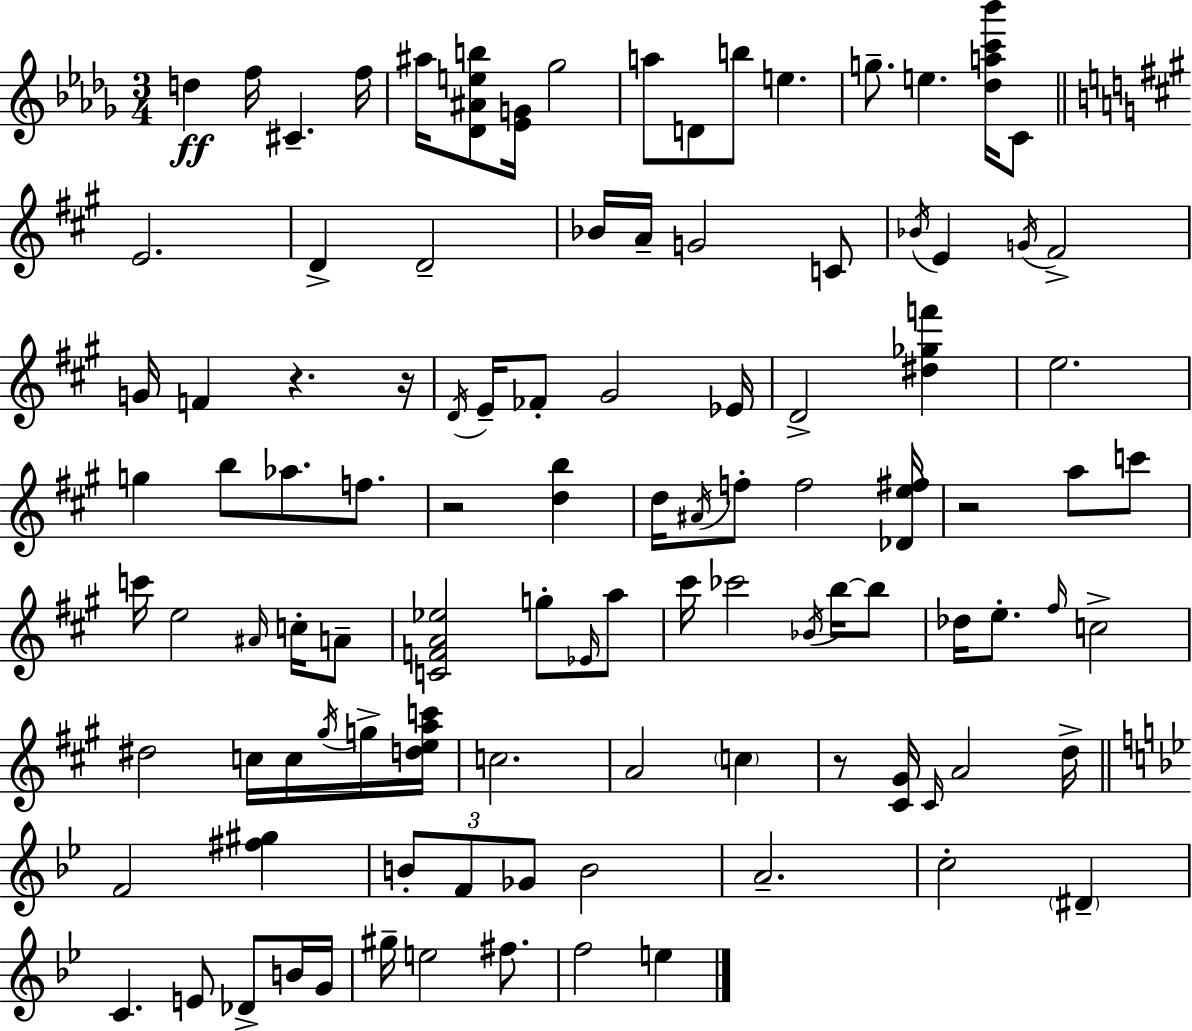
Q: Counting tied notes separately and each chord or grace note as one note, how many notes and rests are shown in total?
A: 104